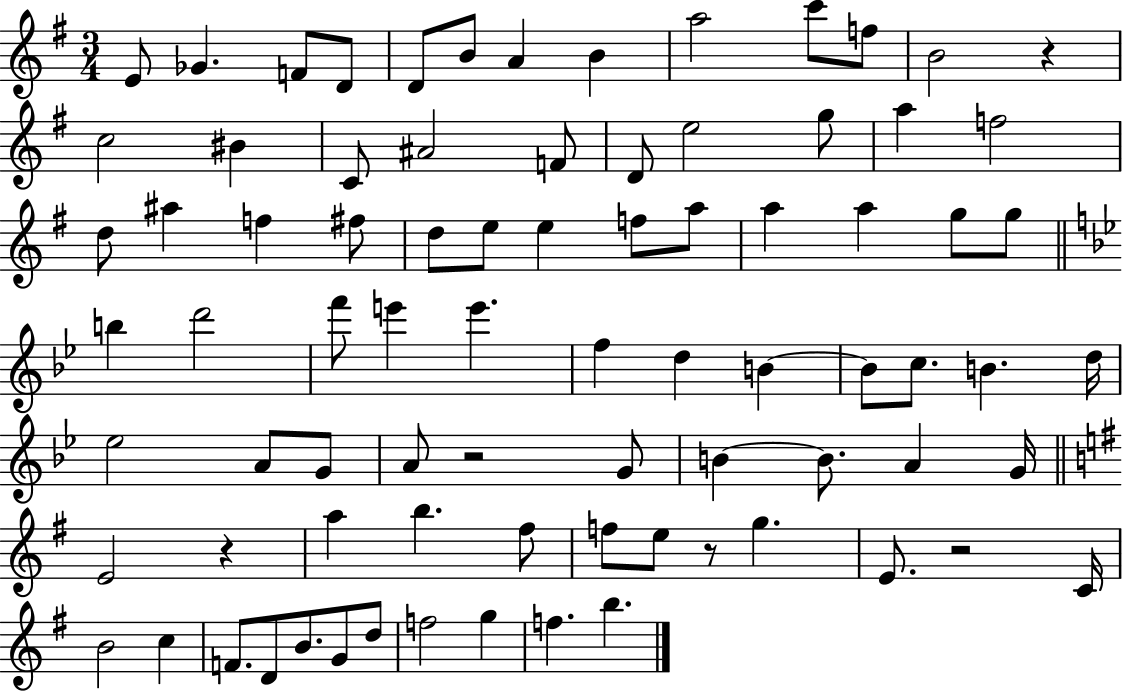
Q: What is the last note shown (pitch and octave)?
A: B5